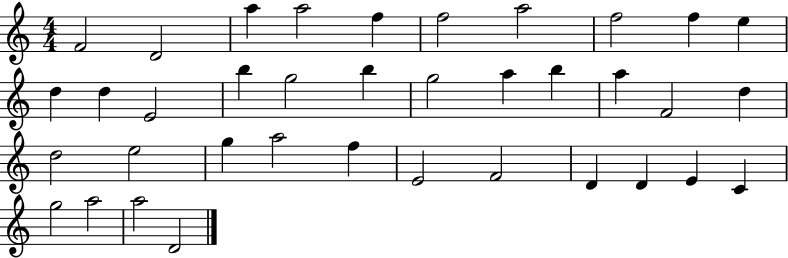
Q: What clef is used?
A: treble